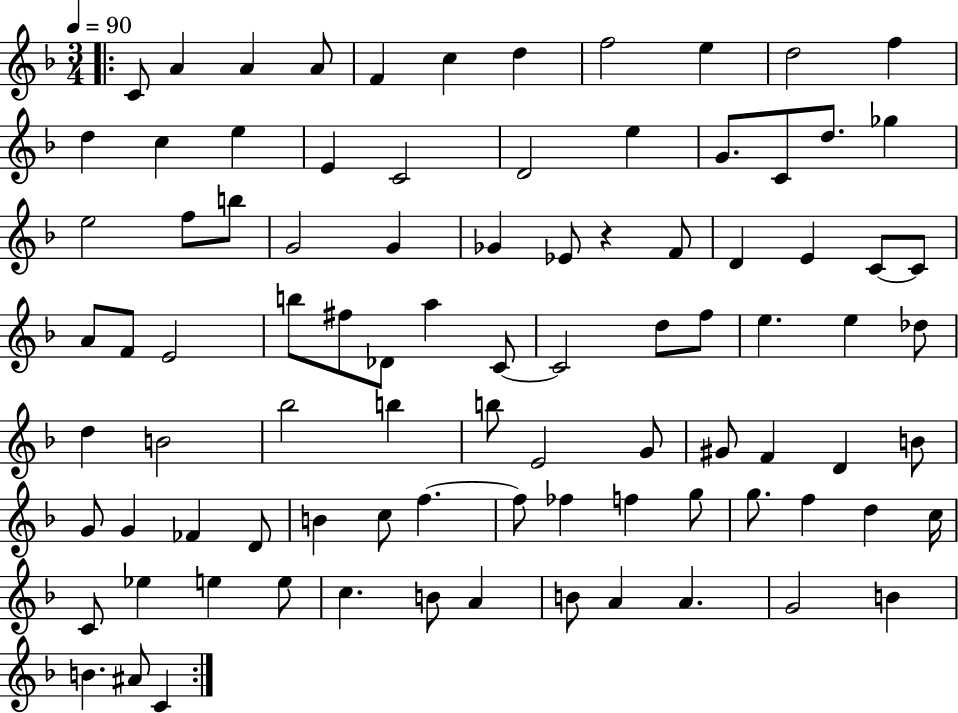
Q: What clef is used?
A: treble